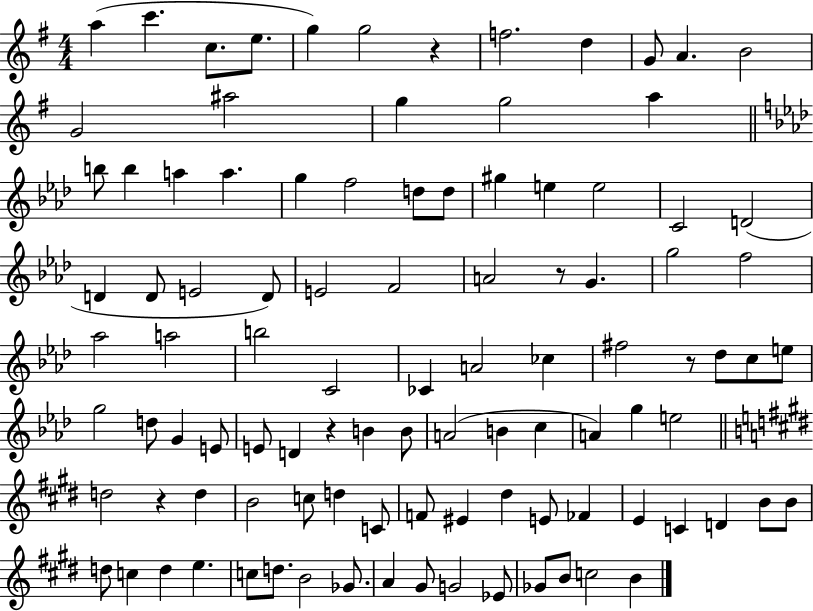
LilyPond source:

{
  \clef treble
  \numericTimeSignature
  \time 4/4
  \key g \major
  a''4( c'''4. c''8. e''8. | g''4) g''2 r4 | f''2. d''4 | g'8 a'4. b'2 | \break g'2 ais''2 | g''4 g''2 a''4 | \bar "||" \break \key f \minor b''8 b''4 a''4 a''4. | g''4 f''2 d''8 d''8 | gis''4 e''4 e''2 | c'2 d'2( | \break d'4 d'8 e'2 d'8) | e'2 f'2 | a'2 r8 g'4. | g''2 f''2 | \break aes''2 a''2 | b''2 c'2 | ces'4 a'2 ces''4 | fis''2 r8 des''8 c''8 e''8 | \break g''2 d''8 g'4 e'8 | e'8 d'4 r4 b'4 b'8 | a'2( b'4 c''4 | a'4) g''4 e''2 | \break \bar "||" \break \key e \major d''2 r4 d''4 | b'2 c''8 d''4 c'8 | f'8 eis'4 dis''4 e'8 fes'4 | e'4 c'4 d'4 b'8 b'8 | \break d''8 c''4 d''4 e''4. | c''8 d''8. b'2 ges'8. | a'4 gis'8 g'2 ees'8 | ges'8 b'8 c''2 b'4 | \break \bar "|."
}